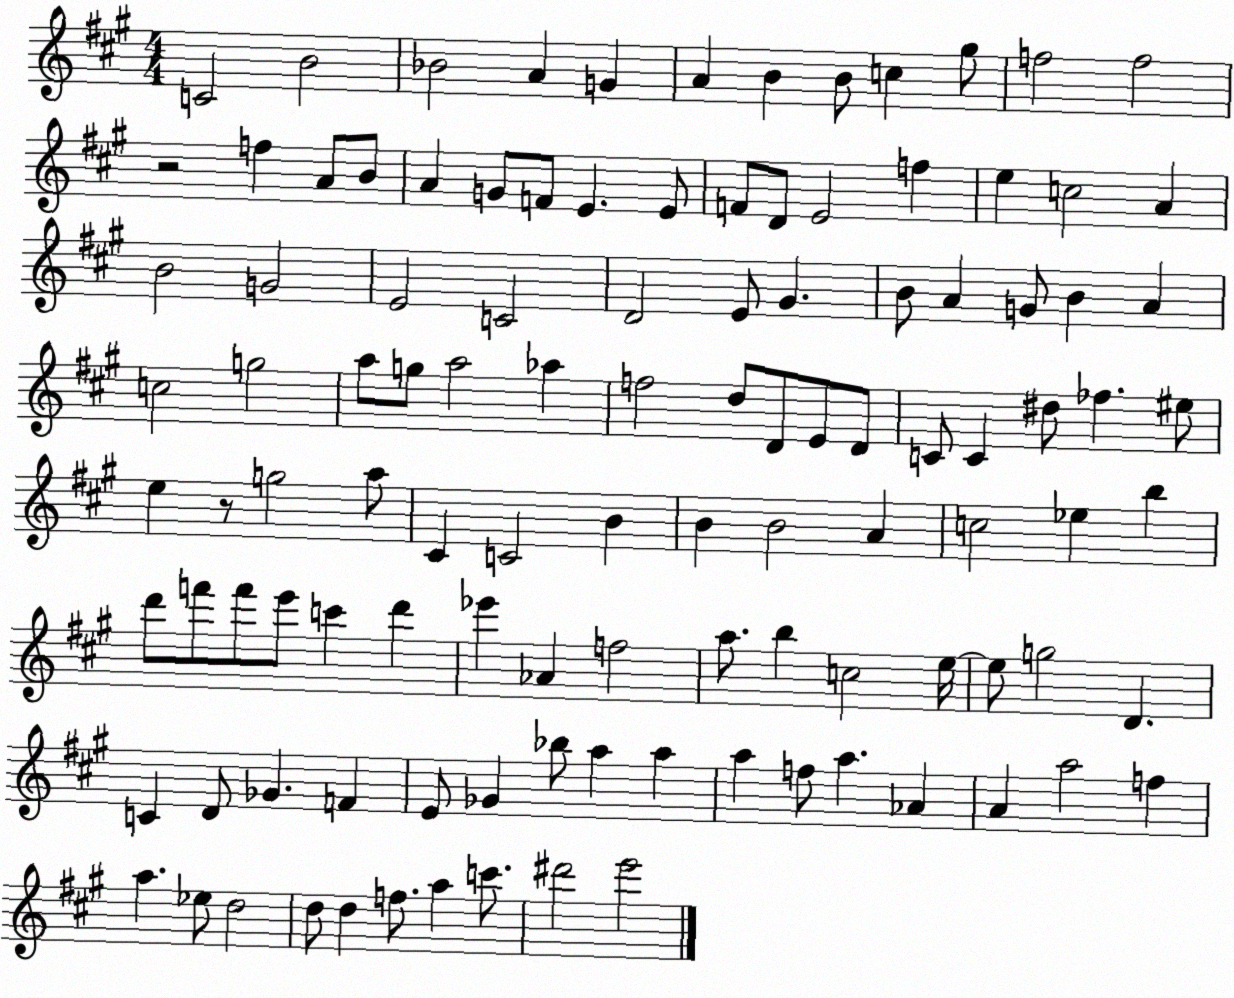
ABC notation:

X:1
T:
M:4/4
L:1/8
K:A
=C4 B4 | _B4 A2 =G2 | A2 B2 B =c2 g | =f4 =f4 |
z4 =f2 A B | A2 =G =F E3 E | =F D E4 =f2 | e2 =c4 A2 |
B4 =G4 | E4 =C4 | D4 E G3 | B A2 =G B2 A2 |
=c4 =g4 | a =g a4 _a2 | =f4 d D E D | =C =C2 ^d _f3 ^e |
e2 z =g4 a | C2 =C4 B2 | B2 B4 A2 | =c4 _e2 b2 |
d' =f' =f' e' =c'2 d'2 | _e'2 _A2 =f4 | a3/2 b2 =c4 e/2- | e =g4 D3 |
=C2 D _G3 =F2 | E _G2 _b a2 a2 | a2 =f a3 _A2 | A2 a4 =f2 |
a3 _e d4 | d d2 =f3/2 a2 =c'3/2 | ^d'4 e'4 |]